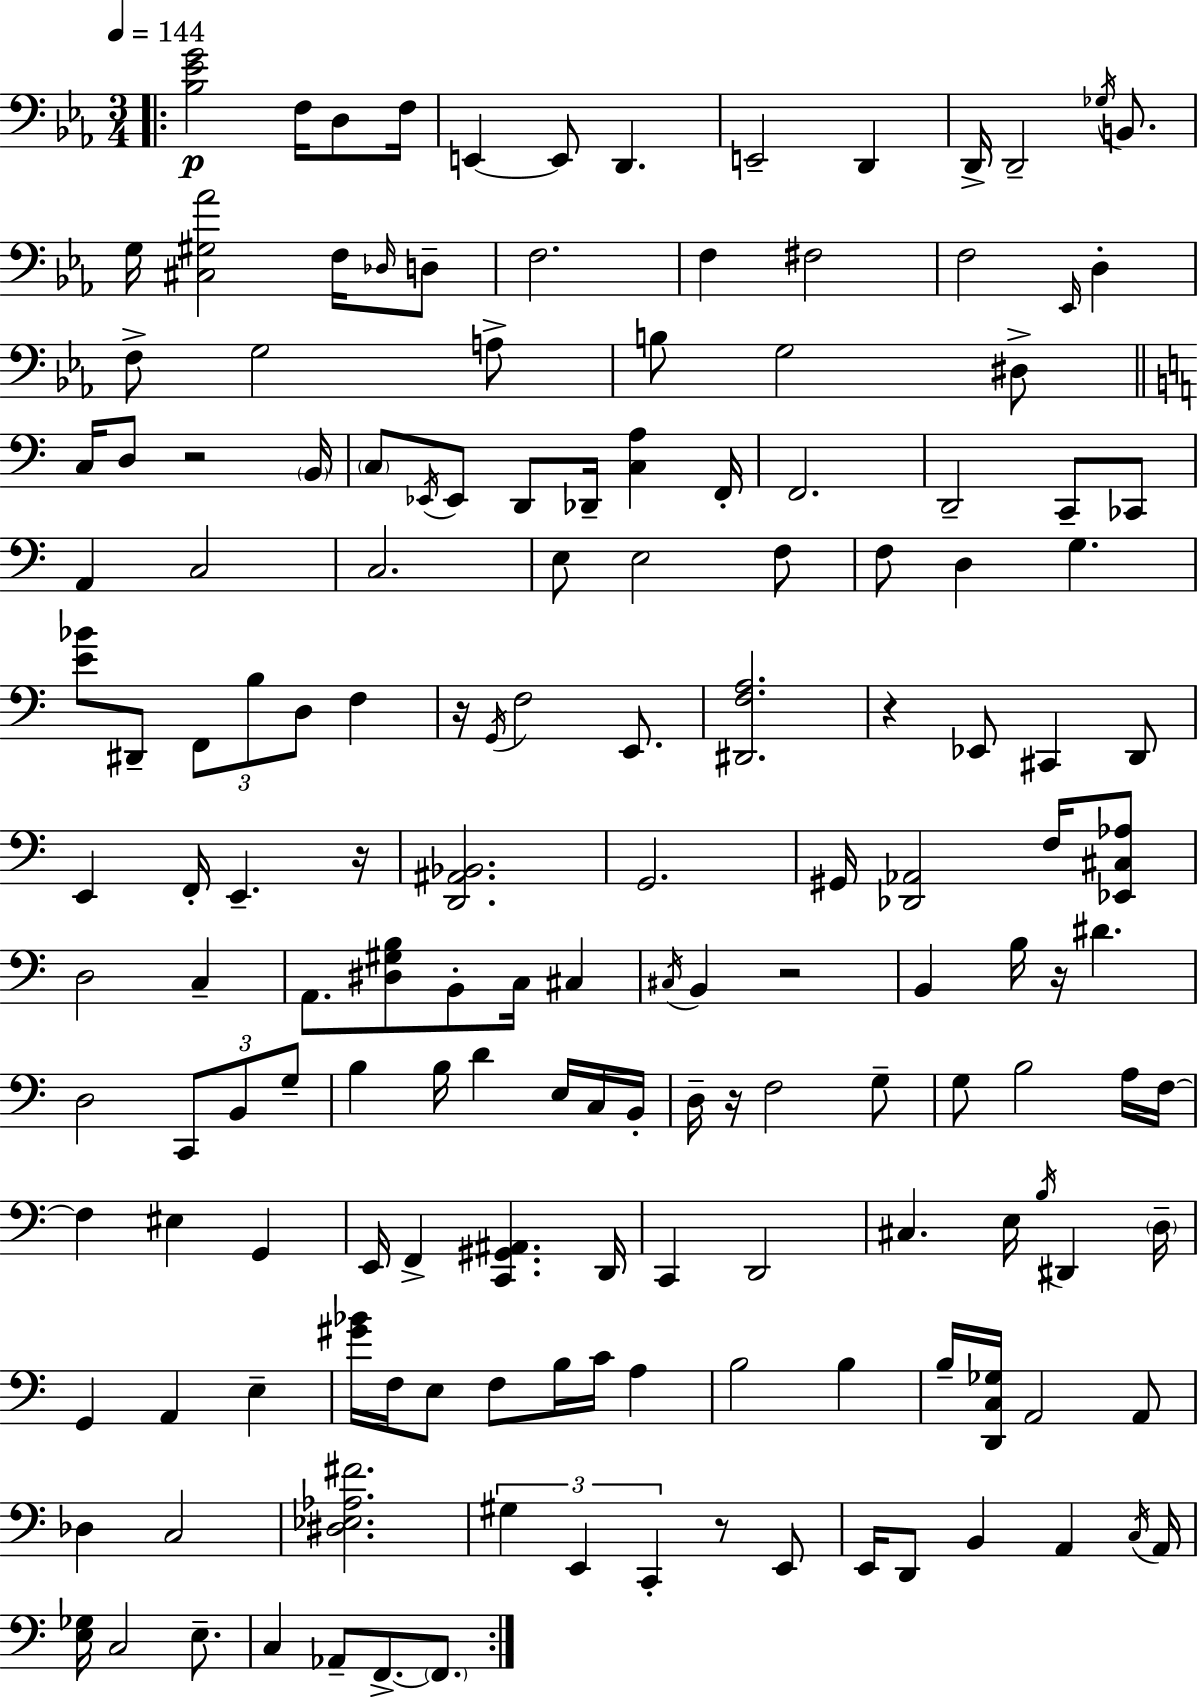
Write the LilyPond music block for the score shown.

{
  \clef bass
  \numericTimeSignature
  \time 3/4
  \key ees \major
  \tempo 4 = 144
  \repeat volta 2 { \bar ".|:" <bes ees' g'>2\p f16 d8 f16 | e,4~ e,8 d,4. | e,2-- d,4 | d,16-> d,2-- \acciaccatura { ges16 } b,8. | \break g16 <cis gis aes'>2 f16 \grace { des16 } d8-- | f2. | f4 fis2 | f2 \grace { ees,16 } d4-. | \break f8-> g2 a8-> | b8 g2 dis8-> | \bar "||" \break \key a \minor c16 d8 r2 \parenthesize b,16 | \parenthesize c8 \acciaccatura { ees,16 } ees,8 d,8 des,16-- <c a>4 f,16-. | f,2. | d,2-- c,8-- ces,8 | \break a,4 c2 | c2. | e8 e2 f8 | f8 d4 g4. | \break <e' bes'>8 dis,8-- \tuplet 3/2 { f,8 b8 d8 } f4 | r16 \acciaccatura { g,16 } f2 e,8. | <dis, f a>2. | r4 ees,8 cis,4 d,8 | \break e,4 f,16-. e,4.-- r16 | <d, ais, bes,>2. | g,2. | gis,16 <des, aes,>2 f16 <ees, cis aes>8 | \break d2 c4-- | a,8. <dis gis b>8 b,8-. c16 cis4 | \acciaccatura { cis16 } b,4 r2 | b,4 b16 r16 dis'4. | \break d2 \tuplet 3/2 { c,8 b,8 g8-- } | b4 b16 d'4 e16 c16 b,16-. | d16-- r16 f2 g8-- | g8 b2 a16 f16~ | \break f4 eis4 g,4 | e,16 f,4-> <c, gis, ais,>4. d,16 | c,4 d,2 | cis4. e16 \acciaccatura { b16 } dis,4 \parenthesize d16-- | \break g,4 a,4 e4-- | <gis' bes'>16 f16 e8 f8 b16 c'16 a4 | b2 b4 | b16-- <d, c ges>16 a,2 a,8 | \break des4 c2 | <dis ees aes fis'>2. | \tuplet 3/2 { gis4 e,4 c,4-. } r8 e,8 | e,16 d,8 b,4 a,4 \acciaccatura { c16 } a,16 | \break <e ges>16 c2 e8.-- | c4 aes,8-- f,8.->~ \parenthesize f,8. | }
}